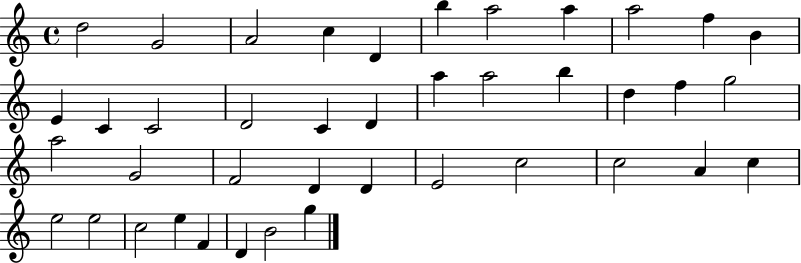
{
  \clef treble
  \time 4/4
  \defaultTimeSignature
  \key c \major
  d''2 g'2 | a'2 c''4 d'4 | b''4 a''2 a''4 | a''2 f''4 b'4 | \break e'4 c'4 c'2 | d'2 c'4 d'4 | a''4 a''2 b''4 | d''4 f''4 g''2 | \break a''2 g'2 | f'2 d'4 d'4 | e'2 c''2 | c''2 a'4 c''4 | \break e''2 e''2 | c''2 e''4 f'4 | d'4 b'2 g''4 | \bar "|."
}